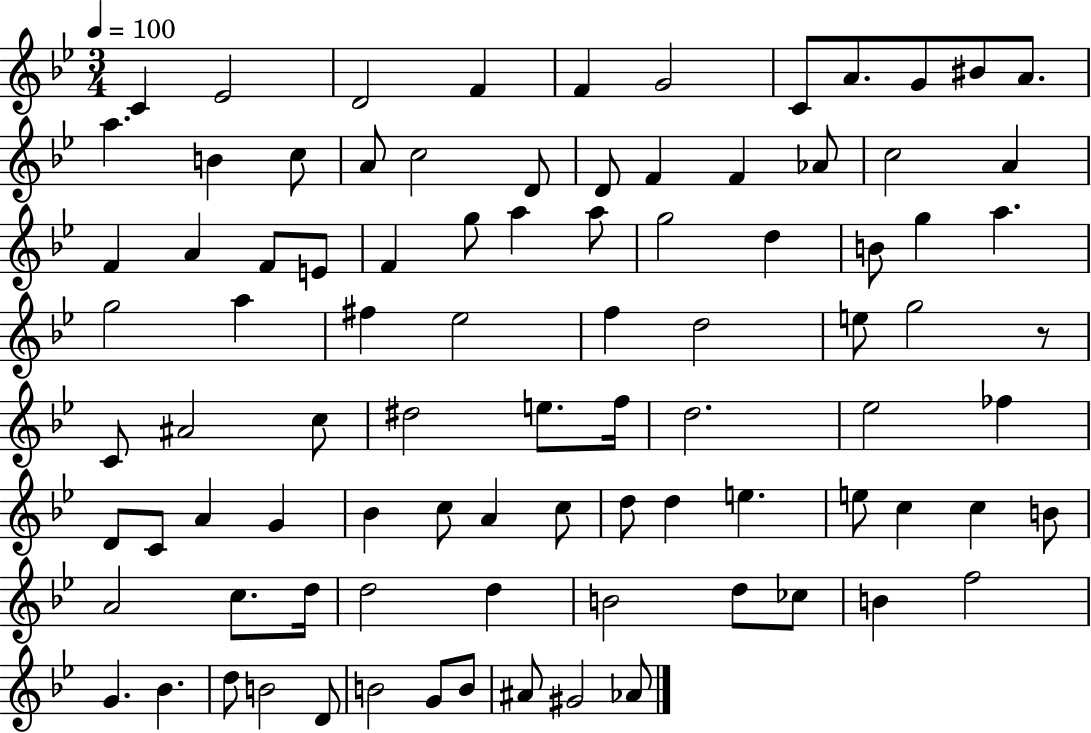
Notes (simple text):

C4/q Eb4/h D4/h F4/q F4/q G4/h C4/e A4/e. G4/e B#4/e A4/e. A5/q. B4/q C5/e A4/e C5/h D4/e D4/e F4/q F4/q Ab4/e C5/h A4/q F4/q A4/q F4/e E4/e F4/q G5/e A5/q A5/e G5/h D5/q B4/e G5/q A5/q. G5/h A5/q F#5/q Eb5/h F5/q D5/h E5/e G5/h R/e C4/e A#4/h C5/e D#5/h E5/e. F5/s D5/h. Eb5/h Fb5/q D4/e C4/e A4/q G4/q Bb4/q C5/e A4/q C5/e D5/e D5/q E5/q. E5/e C5/q C5/q B4/e A4/h C5/e. D5/s D5/h D5/q B4/h D5/e Cb5/e B4/q F5/h G4/q. Bb4/q. D5/e B4/h D4/e B4/h G4/e B4/e A#4/e G#4/h Ab4/e